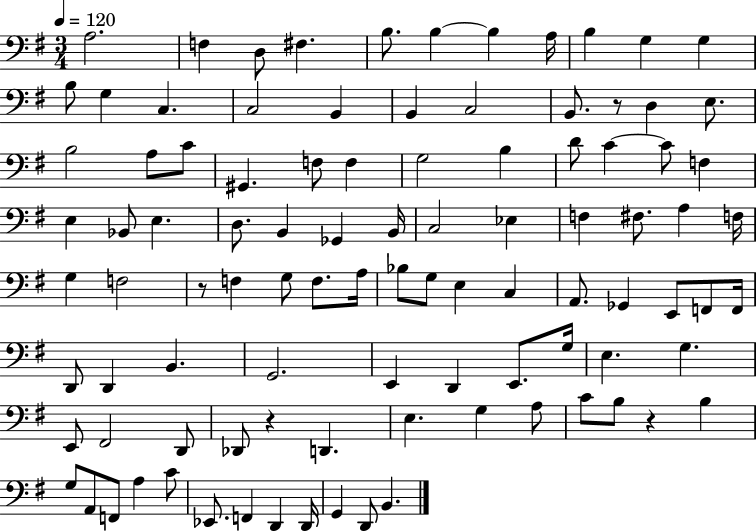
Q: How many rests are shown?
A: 4